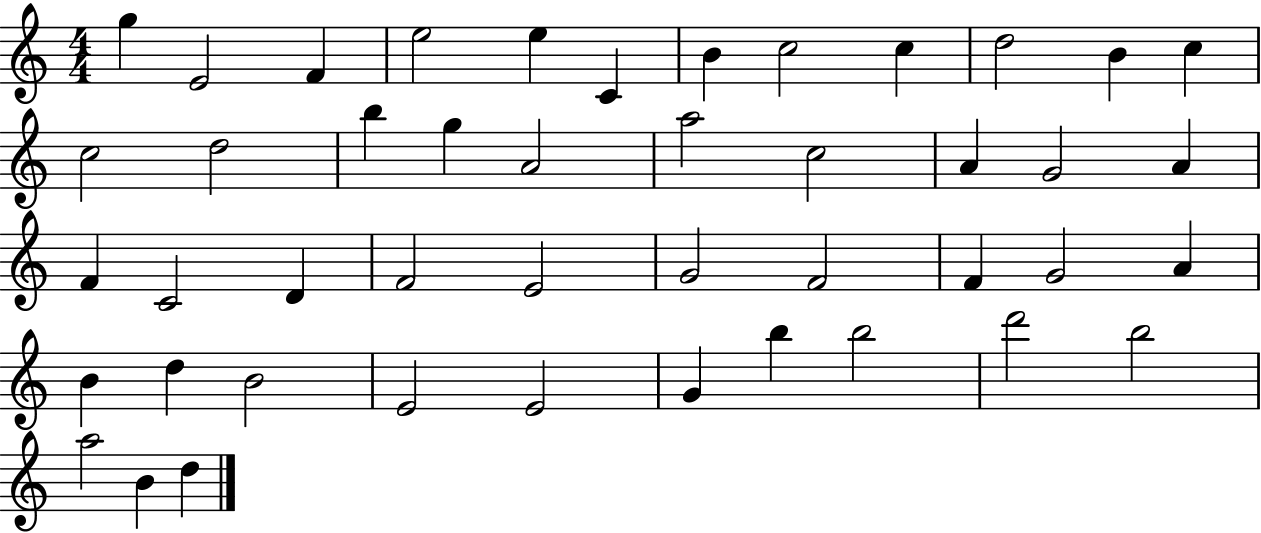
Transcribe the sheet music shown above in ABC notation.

X:1
T:
M:4/4
L:1/8
K:C
g2 E4 F2 | e4 e2 C2 | B2 c4 c2 | d4 B2 c2 |
c4 d4 | b2 g2 A4 | a4 c4 | A2 G4 A2 |
F2 C4 D2 | F4 E4 | G4 F4 | F2 G4 A2 |
B2 d2 B4 | E4 E4 | G2 b2 b4 | d'4 b4 |
a4 B2 d2 |]